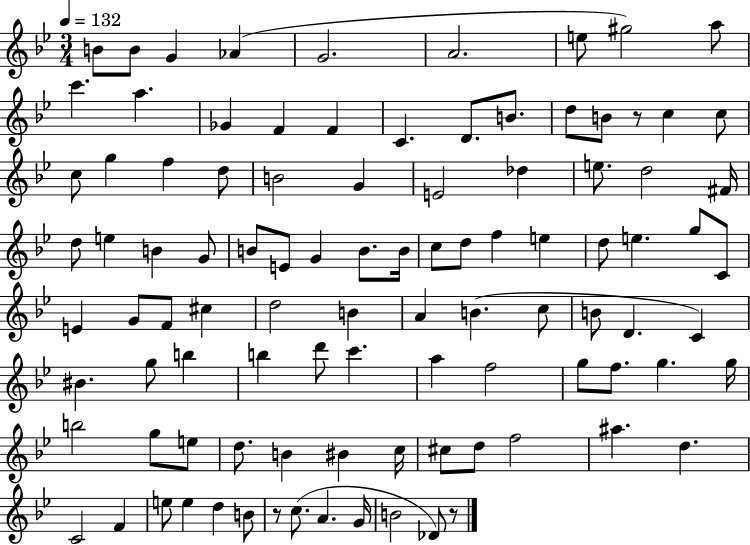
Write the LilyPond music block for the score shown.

{
  \clef treble
  \numericTimeSignature
  \time 3/4
  \key bes \major
  \tempo 4 = 132
  b'8 b'8 g'4 aes'4( | g'2. | a'2. | e''8 gis''2) a''8 | \break c'''4. a''4. | ges'4 f'4 f'4 | c'4. d'8. b'8. | d''8 b'8 r8 c''4 c''8 | \break c''8 g''4 f''4 d''8 | b'2 g'4 | e'2 des''4 | e''8. d''2 fis'16 | \break d''8 e''4 b'4 g'8 | b'8 e'8 g'4 b'8. b'16 | c''8 d''8 f''4 e''4 | d''8 e''4. g''8 c'8 | \break e'4 g'8 f'8 cis''4 | d''2 b'4 | a'4 b'4.( c''8 | b'8 d'4. c'4) | \break bis'4. g''8 b''4 | b''4 d'''8 c'''4. | a''4 f''2 | g''8 f''8. g''4. g''16 | \break b''2 g''8 e''8 | d''8. b'4 bis'4 c''16 | cis''8 d''8 f''2 | ais''4. d''4. | \break c'2 f'4 | e''8 e''4 d''4 b'8 | r8 c''8.( a'4. g'16 | b'2 des'8) r8 | \break \bar "|."
}